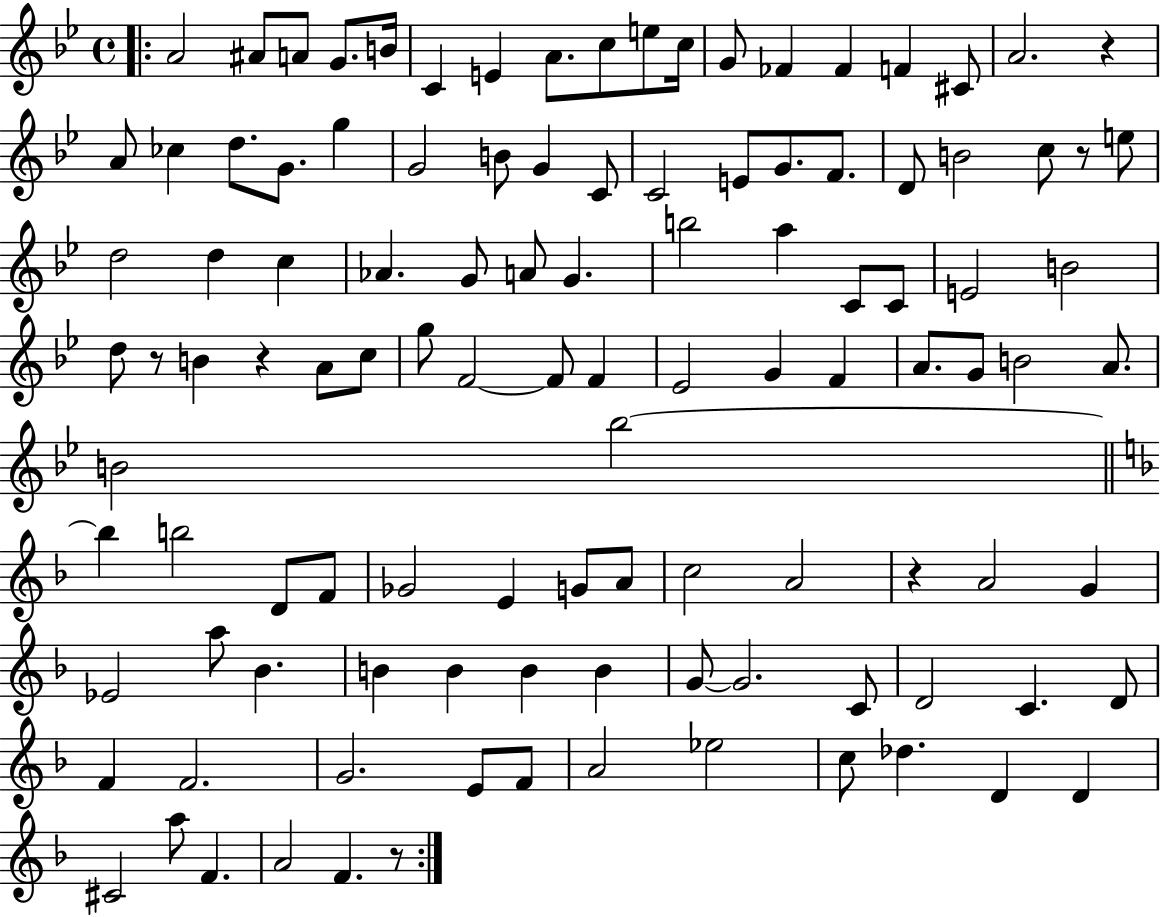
{
  \clef treble
  \time 4/4
  \defaultTimeSignature
  \key bes \major
  \repeat volta 2 { \bar ".|:" a'2 ais'8 a'8 g'8. b'16 | c'4 e'4 a'8. c''8 e''8 c''16 | g'8 fes'4 fes'4 f'4 cis'8 | a'2. r4 | \break a'8 ces''4 d''8. g'8. g''4 | g'2 b'8 g'4 c'8 | c'2 e'8 g'8. f'8. | d'8 b'2 c''8 r8 e''8 | \break d''2 d''4 c''4 | aes'4. g'8 a'8 g'4. | b''2 a''4 c'8 c'8 | e'2 b'2 | \break d''8 r8 b'4 r4 a'8 c''8 | g''8 f'2~ f'8 f'4 | ees'2 g'4 f'4 | a'8. g'8 b'2 a'8. | \break b'2 bes''2~ | \bar "||" \break \key f \major bes''4 b''2 d'8 f'8 | ges'2 e'4 g'8 a'8 | c''2 a'2 | r4 a'2 g'4 | \break ees'2 a''8 bes'4. | b'4 b'4 b'4 b'4 | g'8~ g'2. c'8 | d'2 c'4. d'8 | \break f'4 f'2. | g'2. e'8 f'8 | a'2 ees''2 | c''8 des''4. d'4 d'4 | \break cis'2 a''8 f'4. | a'2 f'4. r8 | }
}